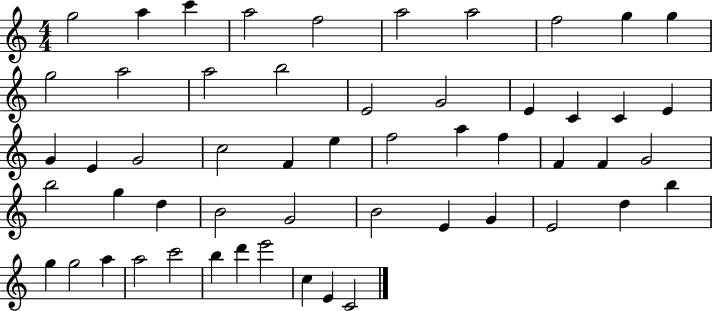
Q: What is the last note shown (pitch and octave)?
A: C4